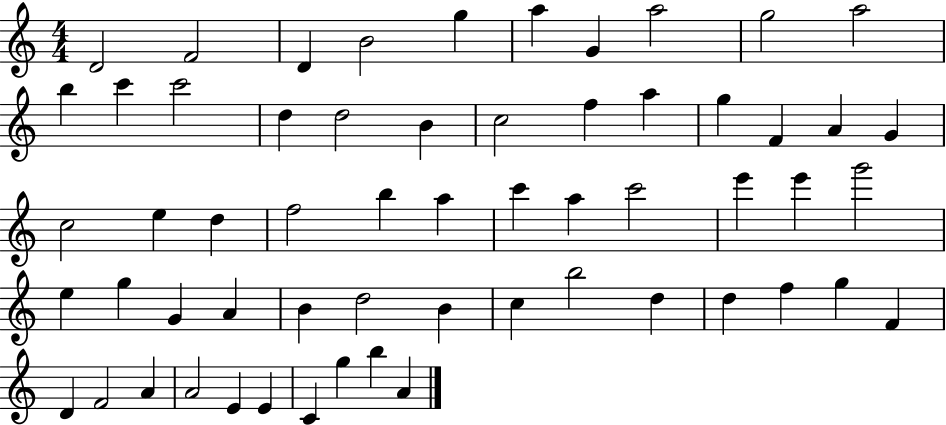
X:1
T:
M:4/4
L:1/8
K:C
D4 F4 | D2 B4 g2 | a2 G2 a4 | g4 a4 |
b2 c'2 c'4 | d2 d4 B2 | c4 f2 a2 | g2 F2 A2 G2 |
c4 e2 d2 | f4 b2 a2 | c'2 a2 c'4 | e'2 e'2 g'4 |
e2 g2 G2 A2 | B2 d4 B2 | c2 b4 d2 | d2 f2 g2 F2 |
D2 F4 A2 | A4 E2 E2 | C2 g2 b2 A2 |]